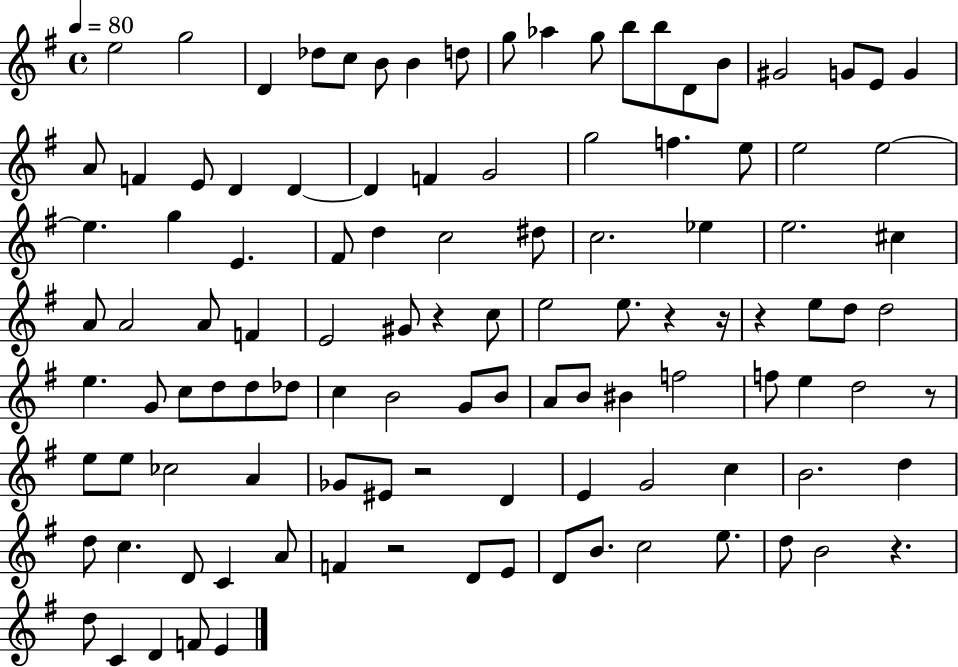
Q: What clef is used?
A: treble